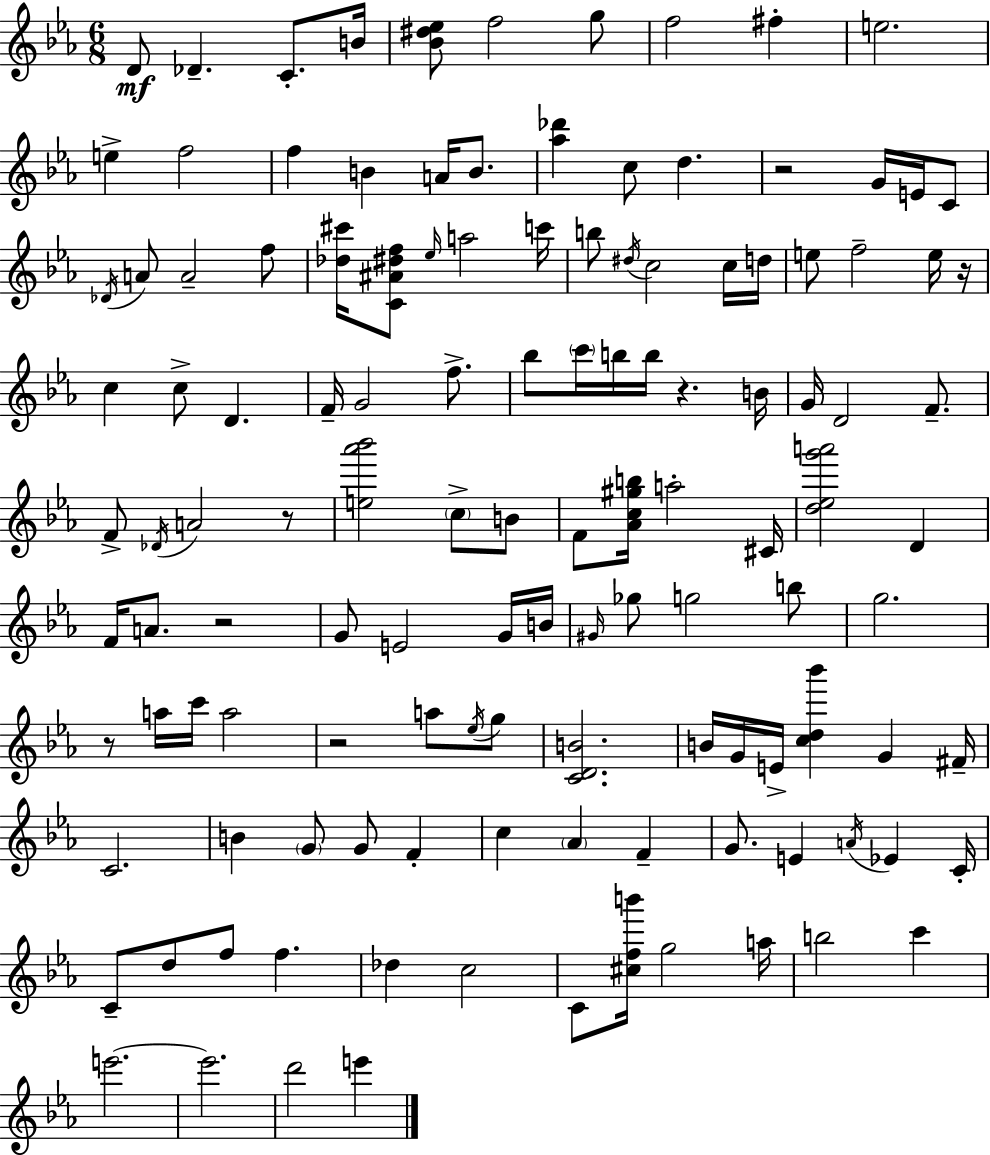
D4/e Db4/q. C4/e. B4/s [Bb4,D#5,Eb5]/e F5/h G5/e F5/h F#5/q E5/h. E5/q F5/h F5/q B4/q A4/s B4/e. [Ab5,Db6]/q C5/e D5/q. R/h G4/s E4/s C4/e {Db4/s} A4/e A4/h F5/e [Db5,C#6]/s [C4,A#4,D#5,F5]/e {Eb5/s} A5/h C6/s B5/e {D#5/s} C5/h C5/s D5/s E5/e F5/h E5/s R/s C5/q C5/e D4/q. F4/s G4/h F5/e. Bb5/e C6/s B5/s B5/s R/q. B4/s G4/s D4/h F4/e. F4/e {Db4/s} A4/h R/e [E5,Ab6,Bb6]/h C5/e B4/e F4/e [Ab4,C5,G#5,B5]/s A5/h C#4/s [D5,Eb5,G6,A6]/h D4/q F4/s A4/e. R/h G4/e E4/h G4/s B4/s {G#4/s} Gb5/e G5/h B5/e G5/h. R/e A5/s C6/s A5/h R/h A5/e {Eb5/s} G5/e [C4,D4,B4]/h. B4/s G4/s E4/s [C5,D5,Bb6]/q G4/q F#4/s C4/h. B4/q G4/e G4/e F4/q C5/q Ab4/q F4/q G4/e. E4/q {A4/s} Eb4/q C4/s C4/e D5/e F5/e F5/q. Db5/q C5/h C4/e [C#5,F5,B6]/s G5/h A5/s B5/h C6/q E6/h. E6/h. D6/h E6/q